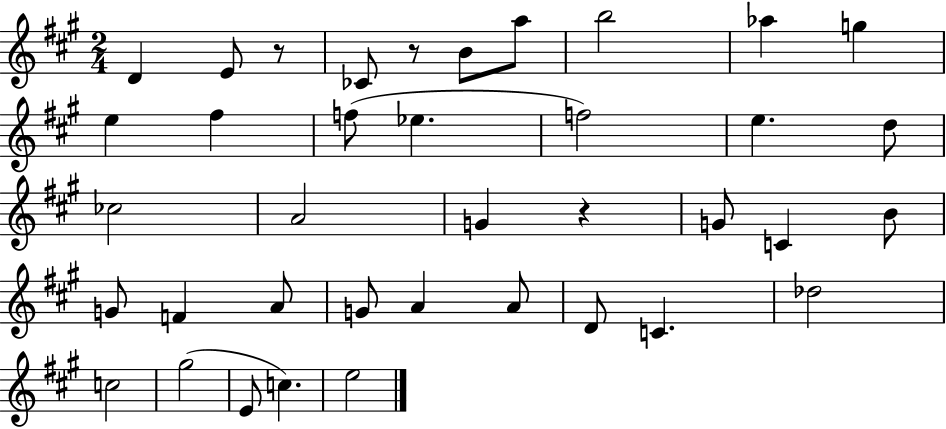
X:1
T:
M:2/4
L:1/8
K:A
D2 E z | _C z B a | b4 | _a2 =g2 |
e2 f2 | (=f _e3 | =f4) | e3 d |
_c4 | A4 | =G2 z2 | =G =C2 B |
=G =F2 A | =G A2 A | D =C3 | _d4 |
=c4 | (g4 | E =c3) | e4 |]